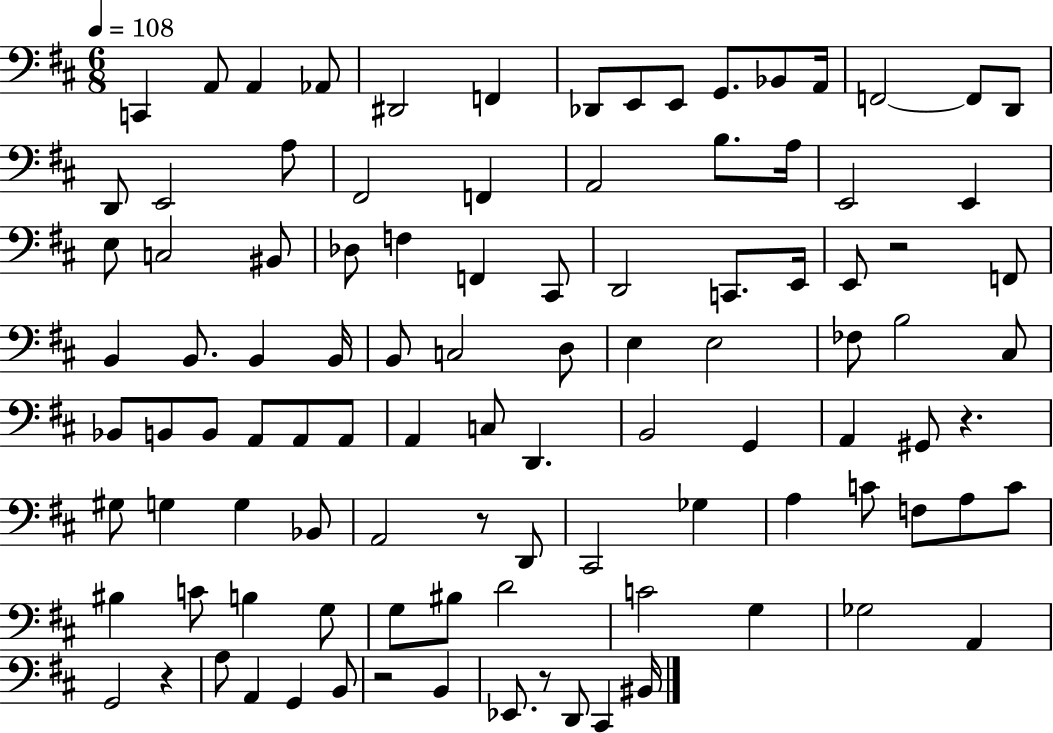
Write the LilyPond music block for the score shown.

{
  \clef bass
  \numericTimeSignature
  \time 6/8
  \key d \major
  \tempo 4 = 108
  c,4 a,8 a,4 aes,8 | dis,2 f,4 | des,8 e,8 e,8 g,8. bes,8 a,16 | f,2~ f,8 d,8 | \break d,8 e,2 a8 | fis,2 f,4 | a,2 b8. a16 | e,2 e,4 | \break e8 c2 bis,8 | des8 f4 f,4 cis,8 | d,2 c,8. e,16 | e,8 r2 f,8 | \break b,4 b,8. b,4 b,16 | b,8 c2 d8 | e4 e2 | fes8 b2 cis8 | \break bes,8 b,8 b,8 a,8 a,8 a,8 | a,4 c8 d,4. | b,2 g,4 | a,4 gis,8 r4. | \break gis8 g4 g4 bes,8 | a,2 r8 d,8 | cis,2 ges4 | a4 c'8 f8 a8 c'8 | \break bis4 c'8 b4 g8 | g8 bis8 d'2 | c'2 g4 | ges2 a,4 | \break g,2 r4 | a8 a,4 g,4 b,8 | r2 b,4 | ees,8. r8 d,8 cis,4 bis,16 | \break \bar "|."
}